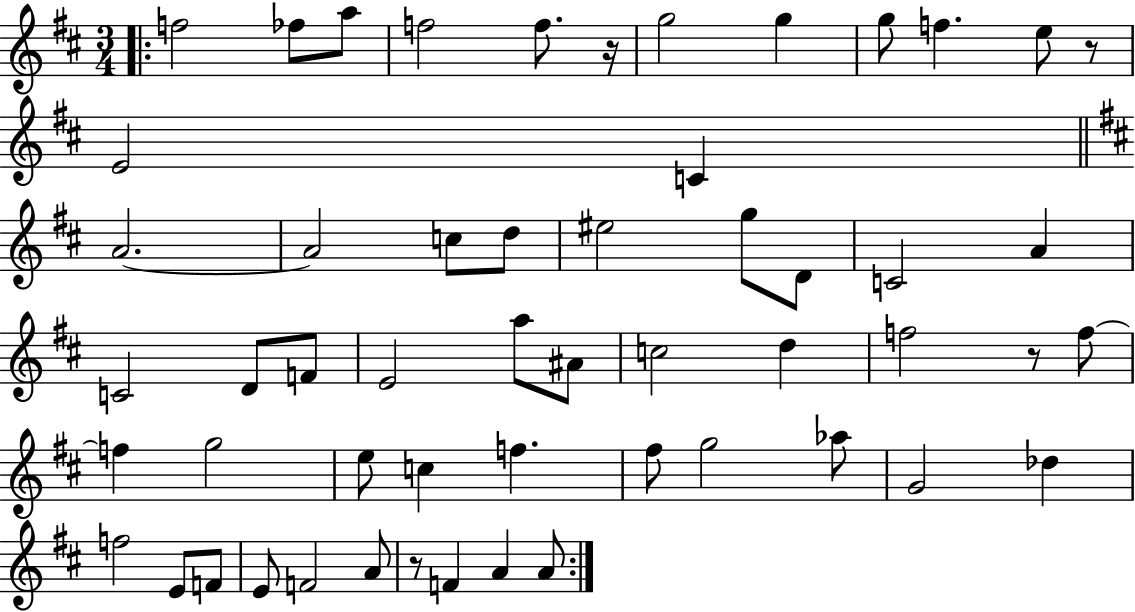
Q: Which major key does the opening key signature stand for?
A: D major